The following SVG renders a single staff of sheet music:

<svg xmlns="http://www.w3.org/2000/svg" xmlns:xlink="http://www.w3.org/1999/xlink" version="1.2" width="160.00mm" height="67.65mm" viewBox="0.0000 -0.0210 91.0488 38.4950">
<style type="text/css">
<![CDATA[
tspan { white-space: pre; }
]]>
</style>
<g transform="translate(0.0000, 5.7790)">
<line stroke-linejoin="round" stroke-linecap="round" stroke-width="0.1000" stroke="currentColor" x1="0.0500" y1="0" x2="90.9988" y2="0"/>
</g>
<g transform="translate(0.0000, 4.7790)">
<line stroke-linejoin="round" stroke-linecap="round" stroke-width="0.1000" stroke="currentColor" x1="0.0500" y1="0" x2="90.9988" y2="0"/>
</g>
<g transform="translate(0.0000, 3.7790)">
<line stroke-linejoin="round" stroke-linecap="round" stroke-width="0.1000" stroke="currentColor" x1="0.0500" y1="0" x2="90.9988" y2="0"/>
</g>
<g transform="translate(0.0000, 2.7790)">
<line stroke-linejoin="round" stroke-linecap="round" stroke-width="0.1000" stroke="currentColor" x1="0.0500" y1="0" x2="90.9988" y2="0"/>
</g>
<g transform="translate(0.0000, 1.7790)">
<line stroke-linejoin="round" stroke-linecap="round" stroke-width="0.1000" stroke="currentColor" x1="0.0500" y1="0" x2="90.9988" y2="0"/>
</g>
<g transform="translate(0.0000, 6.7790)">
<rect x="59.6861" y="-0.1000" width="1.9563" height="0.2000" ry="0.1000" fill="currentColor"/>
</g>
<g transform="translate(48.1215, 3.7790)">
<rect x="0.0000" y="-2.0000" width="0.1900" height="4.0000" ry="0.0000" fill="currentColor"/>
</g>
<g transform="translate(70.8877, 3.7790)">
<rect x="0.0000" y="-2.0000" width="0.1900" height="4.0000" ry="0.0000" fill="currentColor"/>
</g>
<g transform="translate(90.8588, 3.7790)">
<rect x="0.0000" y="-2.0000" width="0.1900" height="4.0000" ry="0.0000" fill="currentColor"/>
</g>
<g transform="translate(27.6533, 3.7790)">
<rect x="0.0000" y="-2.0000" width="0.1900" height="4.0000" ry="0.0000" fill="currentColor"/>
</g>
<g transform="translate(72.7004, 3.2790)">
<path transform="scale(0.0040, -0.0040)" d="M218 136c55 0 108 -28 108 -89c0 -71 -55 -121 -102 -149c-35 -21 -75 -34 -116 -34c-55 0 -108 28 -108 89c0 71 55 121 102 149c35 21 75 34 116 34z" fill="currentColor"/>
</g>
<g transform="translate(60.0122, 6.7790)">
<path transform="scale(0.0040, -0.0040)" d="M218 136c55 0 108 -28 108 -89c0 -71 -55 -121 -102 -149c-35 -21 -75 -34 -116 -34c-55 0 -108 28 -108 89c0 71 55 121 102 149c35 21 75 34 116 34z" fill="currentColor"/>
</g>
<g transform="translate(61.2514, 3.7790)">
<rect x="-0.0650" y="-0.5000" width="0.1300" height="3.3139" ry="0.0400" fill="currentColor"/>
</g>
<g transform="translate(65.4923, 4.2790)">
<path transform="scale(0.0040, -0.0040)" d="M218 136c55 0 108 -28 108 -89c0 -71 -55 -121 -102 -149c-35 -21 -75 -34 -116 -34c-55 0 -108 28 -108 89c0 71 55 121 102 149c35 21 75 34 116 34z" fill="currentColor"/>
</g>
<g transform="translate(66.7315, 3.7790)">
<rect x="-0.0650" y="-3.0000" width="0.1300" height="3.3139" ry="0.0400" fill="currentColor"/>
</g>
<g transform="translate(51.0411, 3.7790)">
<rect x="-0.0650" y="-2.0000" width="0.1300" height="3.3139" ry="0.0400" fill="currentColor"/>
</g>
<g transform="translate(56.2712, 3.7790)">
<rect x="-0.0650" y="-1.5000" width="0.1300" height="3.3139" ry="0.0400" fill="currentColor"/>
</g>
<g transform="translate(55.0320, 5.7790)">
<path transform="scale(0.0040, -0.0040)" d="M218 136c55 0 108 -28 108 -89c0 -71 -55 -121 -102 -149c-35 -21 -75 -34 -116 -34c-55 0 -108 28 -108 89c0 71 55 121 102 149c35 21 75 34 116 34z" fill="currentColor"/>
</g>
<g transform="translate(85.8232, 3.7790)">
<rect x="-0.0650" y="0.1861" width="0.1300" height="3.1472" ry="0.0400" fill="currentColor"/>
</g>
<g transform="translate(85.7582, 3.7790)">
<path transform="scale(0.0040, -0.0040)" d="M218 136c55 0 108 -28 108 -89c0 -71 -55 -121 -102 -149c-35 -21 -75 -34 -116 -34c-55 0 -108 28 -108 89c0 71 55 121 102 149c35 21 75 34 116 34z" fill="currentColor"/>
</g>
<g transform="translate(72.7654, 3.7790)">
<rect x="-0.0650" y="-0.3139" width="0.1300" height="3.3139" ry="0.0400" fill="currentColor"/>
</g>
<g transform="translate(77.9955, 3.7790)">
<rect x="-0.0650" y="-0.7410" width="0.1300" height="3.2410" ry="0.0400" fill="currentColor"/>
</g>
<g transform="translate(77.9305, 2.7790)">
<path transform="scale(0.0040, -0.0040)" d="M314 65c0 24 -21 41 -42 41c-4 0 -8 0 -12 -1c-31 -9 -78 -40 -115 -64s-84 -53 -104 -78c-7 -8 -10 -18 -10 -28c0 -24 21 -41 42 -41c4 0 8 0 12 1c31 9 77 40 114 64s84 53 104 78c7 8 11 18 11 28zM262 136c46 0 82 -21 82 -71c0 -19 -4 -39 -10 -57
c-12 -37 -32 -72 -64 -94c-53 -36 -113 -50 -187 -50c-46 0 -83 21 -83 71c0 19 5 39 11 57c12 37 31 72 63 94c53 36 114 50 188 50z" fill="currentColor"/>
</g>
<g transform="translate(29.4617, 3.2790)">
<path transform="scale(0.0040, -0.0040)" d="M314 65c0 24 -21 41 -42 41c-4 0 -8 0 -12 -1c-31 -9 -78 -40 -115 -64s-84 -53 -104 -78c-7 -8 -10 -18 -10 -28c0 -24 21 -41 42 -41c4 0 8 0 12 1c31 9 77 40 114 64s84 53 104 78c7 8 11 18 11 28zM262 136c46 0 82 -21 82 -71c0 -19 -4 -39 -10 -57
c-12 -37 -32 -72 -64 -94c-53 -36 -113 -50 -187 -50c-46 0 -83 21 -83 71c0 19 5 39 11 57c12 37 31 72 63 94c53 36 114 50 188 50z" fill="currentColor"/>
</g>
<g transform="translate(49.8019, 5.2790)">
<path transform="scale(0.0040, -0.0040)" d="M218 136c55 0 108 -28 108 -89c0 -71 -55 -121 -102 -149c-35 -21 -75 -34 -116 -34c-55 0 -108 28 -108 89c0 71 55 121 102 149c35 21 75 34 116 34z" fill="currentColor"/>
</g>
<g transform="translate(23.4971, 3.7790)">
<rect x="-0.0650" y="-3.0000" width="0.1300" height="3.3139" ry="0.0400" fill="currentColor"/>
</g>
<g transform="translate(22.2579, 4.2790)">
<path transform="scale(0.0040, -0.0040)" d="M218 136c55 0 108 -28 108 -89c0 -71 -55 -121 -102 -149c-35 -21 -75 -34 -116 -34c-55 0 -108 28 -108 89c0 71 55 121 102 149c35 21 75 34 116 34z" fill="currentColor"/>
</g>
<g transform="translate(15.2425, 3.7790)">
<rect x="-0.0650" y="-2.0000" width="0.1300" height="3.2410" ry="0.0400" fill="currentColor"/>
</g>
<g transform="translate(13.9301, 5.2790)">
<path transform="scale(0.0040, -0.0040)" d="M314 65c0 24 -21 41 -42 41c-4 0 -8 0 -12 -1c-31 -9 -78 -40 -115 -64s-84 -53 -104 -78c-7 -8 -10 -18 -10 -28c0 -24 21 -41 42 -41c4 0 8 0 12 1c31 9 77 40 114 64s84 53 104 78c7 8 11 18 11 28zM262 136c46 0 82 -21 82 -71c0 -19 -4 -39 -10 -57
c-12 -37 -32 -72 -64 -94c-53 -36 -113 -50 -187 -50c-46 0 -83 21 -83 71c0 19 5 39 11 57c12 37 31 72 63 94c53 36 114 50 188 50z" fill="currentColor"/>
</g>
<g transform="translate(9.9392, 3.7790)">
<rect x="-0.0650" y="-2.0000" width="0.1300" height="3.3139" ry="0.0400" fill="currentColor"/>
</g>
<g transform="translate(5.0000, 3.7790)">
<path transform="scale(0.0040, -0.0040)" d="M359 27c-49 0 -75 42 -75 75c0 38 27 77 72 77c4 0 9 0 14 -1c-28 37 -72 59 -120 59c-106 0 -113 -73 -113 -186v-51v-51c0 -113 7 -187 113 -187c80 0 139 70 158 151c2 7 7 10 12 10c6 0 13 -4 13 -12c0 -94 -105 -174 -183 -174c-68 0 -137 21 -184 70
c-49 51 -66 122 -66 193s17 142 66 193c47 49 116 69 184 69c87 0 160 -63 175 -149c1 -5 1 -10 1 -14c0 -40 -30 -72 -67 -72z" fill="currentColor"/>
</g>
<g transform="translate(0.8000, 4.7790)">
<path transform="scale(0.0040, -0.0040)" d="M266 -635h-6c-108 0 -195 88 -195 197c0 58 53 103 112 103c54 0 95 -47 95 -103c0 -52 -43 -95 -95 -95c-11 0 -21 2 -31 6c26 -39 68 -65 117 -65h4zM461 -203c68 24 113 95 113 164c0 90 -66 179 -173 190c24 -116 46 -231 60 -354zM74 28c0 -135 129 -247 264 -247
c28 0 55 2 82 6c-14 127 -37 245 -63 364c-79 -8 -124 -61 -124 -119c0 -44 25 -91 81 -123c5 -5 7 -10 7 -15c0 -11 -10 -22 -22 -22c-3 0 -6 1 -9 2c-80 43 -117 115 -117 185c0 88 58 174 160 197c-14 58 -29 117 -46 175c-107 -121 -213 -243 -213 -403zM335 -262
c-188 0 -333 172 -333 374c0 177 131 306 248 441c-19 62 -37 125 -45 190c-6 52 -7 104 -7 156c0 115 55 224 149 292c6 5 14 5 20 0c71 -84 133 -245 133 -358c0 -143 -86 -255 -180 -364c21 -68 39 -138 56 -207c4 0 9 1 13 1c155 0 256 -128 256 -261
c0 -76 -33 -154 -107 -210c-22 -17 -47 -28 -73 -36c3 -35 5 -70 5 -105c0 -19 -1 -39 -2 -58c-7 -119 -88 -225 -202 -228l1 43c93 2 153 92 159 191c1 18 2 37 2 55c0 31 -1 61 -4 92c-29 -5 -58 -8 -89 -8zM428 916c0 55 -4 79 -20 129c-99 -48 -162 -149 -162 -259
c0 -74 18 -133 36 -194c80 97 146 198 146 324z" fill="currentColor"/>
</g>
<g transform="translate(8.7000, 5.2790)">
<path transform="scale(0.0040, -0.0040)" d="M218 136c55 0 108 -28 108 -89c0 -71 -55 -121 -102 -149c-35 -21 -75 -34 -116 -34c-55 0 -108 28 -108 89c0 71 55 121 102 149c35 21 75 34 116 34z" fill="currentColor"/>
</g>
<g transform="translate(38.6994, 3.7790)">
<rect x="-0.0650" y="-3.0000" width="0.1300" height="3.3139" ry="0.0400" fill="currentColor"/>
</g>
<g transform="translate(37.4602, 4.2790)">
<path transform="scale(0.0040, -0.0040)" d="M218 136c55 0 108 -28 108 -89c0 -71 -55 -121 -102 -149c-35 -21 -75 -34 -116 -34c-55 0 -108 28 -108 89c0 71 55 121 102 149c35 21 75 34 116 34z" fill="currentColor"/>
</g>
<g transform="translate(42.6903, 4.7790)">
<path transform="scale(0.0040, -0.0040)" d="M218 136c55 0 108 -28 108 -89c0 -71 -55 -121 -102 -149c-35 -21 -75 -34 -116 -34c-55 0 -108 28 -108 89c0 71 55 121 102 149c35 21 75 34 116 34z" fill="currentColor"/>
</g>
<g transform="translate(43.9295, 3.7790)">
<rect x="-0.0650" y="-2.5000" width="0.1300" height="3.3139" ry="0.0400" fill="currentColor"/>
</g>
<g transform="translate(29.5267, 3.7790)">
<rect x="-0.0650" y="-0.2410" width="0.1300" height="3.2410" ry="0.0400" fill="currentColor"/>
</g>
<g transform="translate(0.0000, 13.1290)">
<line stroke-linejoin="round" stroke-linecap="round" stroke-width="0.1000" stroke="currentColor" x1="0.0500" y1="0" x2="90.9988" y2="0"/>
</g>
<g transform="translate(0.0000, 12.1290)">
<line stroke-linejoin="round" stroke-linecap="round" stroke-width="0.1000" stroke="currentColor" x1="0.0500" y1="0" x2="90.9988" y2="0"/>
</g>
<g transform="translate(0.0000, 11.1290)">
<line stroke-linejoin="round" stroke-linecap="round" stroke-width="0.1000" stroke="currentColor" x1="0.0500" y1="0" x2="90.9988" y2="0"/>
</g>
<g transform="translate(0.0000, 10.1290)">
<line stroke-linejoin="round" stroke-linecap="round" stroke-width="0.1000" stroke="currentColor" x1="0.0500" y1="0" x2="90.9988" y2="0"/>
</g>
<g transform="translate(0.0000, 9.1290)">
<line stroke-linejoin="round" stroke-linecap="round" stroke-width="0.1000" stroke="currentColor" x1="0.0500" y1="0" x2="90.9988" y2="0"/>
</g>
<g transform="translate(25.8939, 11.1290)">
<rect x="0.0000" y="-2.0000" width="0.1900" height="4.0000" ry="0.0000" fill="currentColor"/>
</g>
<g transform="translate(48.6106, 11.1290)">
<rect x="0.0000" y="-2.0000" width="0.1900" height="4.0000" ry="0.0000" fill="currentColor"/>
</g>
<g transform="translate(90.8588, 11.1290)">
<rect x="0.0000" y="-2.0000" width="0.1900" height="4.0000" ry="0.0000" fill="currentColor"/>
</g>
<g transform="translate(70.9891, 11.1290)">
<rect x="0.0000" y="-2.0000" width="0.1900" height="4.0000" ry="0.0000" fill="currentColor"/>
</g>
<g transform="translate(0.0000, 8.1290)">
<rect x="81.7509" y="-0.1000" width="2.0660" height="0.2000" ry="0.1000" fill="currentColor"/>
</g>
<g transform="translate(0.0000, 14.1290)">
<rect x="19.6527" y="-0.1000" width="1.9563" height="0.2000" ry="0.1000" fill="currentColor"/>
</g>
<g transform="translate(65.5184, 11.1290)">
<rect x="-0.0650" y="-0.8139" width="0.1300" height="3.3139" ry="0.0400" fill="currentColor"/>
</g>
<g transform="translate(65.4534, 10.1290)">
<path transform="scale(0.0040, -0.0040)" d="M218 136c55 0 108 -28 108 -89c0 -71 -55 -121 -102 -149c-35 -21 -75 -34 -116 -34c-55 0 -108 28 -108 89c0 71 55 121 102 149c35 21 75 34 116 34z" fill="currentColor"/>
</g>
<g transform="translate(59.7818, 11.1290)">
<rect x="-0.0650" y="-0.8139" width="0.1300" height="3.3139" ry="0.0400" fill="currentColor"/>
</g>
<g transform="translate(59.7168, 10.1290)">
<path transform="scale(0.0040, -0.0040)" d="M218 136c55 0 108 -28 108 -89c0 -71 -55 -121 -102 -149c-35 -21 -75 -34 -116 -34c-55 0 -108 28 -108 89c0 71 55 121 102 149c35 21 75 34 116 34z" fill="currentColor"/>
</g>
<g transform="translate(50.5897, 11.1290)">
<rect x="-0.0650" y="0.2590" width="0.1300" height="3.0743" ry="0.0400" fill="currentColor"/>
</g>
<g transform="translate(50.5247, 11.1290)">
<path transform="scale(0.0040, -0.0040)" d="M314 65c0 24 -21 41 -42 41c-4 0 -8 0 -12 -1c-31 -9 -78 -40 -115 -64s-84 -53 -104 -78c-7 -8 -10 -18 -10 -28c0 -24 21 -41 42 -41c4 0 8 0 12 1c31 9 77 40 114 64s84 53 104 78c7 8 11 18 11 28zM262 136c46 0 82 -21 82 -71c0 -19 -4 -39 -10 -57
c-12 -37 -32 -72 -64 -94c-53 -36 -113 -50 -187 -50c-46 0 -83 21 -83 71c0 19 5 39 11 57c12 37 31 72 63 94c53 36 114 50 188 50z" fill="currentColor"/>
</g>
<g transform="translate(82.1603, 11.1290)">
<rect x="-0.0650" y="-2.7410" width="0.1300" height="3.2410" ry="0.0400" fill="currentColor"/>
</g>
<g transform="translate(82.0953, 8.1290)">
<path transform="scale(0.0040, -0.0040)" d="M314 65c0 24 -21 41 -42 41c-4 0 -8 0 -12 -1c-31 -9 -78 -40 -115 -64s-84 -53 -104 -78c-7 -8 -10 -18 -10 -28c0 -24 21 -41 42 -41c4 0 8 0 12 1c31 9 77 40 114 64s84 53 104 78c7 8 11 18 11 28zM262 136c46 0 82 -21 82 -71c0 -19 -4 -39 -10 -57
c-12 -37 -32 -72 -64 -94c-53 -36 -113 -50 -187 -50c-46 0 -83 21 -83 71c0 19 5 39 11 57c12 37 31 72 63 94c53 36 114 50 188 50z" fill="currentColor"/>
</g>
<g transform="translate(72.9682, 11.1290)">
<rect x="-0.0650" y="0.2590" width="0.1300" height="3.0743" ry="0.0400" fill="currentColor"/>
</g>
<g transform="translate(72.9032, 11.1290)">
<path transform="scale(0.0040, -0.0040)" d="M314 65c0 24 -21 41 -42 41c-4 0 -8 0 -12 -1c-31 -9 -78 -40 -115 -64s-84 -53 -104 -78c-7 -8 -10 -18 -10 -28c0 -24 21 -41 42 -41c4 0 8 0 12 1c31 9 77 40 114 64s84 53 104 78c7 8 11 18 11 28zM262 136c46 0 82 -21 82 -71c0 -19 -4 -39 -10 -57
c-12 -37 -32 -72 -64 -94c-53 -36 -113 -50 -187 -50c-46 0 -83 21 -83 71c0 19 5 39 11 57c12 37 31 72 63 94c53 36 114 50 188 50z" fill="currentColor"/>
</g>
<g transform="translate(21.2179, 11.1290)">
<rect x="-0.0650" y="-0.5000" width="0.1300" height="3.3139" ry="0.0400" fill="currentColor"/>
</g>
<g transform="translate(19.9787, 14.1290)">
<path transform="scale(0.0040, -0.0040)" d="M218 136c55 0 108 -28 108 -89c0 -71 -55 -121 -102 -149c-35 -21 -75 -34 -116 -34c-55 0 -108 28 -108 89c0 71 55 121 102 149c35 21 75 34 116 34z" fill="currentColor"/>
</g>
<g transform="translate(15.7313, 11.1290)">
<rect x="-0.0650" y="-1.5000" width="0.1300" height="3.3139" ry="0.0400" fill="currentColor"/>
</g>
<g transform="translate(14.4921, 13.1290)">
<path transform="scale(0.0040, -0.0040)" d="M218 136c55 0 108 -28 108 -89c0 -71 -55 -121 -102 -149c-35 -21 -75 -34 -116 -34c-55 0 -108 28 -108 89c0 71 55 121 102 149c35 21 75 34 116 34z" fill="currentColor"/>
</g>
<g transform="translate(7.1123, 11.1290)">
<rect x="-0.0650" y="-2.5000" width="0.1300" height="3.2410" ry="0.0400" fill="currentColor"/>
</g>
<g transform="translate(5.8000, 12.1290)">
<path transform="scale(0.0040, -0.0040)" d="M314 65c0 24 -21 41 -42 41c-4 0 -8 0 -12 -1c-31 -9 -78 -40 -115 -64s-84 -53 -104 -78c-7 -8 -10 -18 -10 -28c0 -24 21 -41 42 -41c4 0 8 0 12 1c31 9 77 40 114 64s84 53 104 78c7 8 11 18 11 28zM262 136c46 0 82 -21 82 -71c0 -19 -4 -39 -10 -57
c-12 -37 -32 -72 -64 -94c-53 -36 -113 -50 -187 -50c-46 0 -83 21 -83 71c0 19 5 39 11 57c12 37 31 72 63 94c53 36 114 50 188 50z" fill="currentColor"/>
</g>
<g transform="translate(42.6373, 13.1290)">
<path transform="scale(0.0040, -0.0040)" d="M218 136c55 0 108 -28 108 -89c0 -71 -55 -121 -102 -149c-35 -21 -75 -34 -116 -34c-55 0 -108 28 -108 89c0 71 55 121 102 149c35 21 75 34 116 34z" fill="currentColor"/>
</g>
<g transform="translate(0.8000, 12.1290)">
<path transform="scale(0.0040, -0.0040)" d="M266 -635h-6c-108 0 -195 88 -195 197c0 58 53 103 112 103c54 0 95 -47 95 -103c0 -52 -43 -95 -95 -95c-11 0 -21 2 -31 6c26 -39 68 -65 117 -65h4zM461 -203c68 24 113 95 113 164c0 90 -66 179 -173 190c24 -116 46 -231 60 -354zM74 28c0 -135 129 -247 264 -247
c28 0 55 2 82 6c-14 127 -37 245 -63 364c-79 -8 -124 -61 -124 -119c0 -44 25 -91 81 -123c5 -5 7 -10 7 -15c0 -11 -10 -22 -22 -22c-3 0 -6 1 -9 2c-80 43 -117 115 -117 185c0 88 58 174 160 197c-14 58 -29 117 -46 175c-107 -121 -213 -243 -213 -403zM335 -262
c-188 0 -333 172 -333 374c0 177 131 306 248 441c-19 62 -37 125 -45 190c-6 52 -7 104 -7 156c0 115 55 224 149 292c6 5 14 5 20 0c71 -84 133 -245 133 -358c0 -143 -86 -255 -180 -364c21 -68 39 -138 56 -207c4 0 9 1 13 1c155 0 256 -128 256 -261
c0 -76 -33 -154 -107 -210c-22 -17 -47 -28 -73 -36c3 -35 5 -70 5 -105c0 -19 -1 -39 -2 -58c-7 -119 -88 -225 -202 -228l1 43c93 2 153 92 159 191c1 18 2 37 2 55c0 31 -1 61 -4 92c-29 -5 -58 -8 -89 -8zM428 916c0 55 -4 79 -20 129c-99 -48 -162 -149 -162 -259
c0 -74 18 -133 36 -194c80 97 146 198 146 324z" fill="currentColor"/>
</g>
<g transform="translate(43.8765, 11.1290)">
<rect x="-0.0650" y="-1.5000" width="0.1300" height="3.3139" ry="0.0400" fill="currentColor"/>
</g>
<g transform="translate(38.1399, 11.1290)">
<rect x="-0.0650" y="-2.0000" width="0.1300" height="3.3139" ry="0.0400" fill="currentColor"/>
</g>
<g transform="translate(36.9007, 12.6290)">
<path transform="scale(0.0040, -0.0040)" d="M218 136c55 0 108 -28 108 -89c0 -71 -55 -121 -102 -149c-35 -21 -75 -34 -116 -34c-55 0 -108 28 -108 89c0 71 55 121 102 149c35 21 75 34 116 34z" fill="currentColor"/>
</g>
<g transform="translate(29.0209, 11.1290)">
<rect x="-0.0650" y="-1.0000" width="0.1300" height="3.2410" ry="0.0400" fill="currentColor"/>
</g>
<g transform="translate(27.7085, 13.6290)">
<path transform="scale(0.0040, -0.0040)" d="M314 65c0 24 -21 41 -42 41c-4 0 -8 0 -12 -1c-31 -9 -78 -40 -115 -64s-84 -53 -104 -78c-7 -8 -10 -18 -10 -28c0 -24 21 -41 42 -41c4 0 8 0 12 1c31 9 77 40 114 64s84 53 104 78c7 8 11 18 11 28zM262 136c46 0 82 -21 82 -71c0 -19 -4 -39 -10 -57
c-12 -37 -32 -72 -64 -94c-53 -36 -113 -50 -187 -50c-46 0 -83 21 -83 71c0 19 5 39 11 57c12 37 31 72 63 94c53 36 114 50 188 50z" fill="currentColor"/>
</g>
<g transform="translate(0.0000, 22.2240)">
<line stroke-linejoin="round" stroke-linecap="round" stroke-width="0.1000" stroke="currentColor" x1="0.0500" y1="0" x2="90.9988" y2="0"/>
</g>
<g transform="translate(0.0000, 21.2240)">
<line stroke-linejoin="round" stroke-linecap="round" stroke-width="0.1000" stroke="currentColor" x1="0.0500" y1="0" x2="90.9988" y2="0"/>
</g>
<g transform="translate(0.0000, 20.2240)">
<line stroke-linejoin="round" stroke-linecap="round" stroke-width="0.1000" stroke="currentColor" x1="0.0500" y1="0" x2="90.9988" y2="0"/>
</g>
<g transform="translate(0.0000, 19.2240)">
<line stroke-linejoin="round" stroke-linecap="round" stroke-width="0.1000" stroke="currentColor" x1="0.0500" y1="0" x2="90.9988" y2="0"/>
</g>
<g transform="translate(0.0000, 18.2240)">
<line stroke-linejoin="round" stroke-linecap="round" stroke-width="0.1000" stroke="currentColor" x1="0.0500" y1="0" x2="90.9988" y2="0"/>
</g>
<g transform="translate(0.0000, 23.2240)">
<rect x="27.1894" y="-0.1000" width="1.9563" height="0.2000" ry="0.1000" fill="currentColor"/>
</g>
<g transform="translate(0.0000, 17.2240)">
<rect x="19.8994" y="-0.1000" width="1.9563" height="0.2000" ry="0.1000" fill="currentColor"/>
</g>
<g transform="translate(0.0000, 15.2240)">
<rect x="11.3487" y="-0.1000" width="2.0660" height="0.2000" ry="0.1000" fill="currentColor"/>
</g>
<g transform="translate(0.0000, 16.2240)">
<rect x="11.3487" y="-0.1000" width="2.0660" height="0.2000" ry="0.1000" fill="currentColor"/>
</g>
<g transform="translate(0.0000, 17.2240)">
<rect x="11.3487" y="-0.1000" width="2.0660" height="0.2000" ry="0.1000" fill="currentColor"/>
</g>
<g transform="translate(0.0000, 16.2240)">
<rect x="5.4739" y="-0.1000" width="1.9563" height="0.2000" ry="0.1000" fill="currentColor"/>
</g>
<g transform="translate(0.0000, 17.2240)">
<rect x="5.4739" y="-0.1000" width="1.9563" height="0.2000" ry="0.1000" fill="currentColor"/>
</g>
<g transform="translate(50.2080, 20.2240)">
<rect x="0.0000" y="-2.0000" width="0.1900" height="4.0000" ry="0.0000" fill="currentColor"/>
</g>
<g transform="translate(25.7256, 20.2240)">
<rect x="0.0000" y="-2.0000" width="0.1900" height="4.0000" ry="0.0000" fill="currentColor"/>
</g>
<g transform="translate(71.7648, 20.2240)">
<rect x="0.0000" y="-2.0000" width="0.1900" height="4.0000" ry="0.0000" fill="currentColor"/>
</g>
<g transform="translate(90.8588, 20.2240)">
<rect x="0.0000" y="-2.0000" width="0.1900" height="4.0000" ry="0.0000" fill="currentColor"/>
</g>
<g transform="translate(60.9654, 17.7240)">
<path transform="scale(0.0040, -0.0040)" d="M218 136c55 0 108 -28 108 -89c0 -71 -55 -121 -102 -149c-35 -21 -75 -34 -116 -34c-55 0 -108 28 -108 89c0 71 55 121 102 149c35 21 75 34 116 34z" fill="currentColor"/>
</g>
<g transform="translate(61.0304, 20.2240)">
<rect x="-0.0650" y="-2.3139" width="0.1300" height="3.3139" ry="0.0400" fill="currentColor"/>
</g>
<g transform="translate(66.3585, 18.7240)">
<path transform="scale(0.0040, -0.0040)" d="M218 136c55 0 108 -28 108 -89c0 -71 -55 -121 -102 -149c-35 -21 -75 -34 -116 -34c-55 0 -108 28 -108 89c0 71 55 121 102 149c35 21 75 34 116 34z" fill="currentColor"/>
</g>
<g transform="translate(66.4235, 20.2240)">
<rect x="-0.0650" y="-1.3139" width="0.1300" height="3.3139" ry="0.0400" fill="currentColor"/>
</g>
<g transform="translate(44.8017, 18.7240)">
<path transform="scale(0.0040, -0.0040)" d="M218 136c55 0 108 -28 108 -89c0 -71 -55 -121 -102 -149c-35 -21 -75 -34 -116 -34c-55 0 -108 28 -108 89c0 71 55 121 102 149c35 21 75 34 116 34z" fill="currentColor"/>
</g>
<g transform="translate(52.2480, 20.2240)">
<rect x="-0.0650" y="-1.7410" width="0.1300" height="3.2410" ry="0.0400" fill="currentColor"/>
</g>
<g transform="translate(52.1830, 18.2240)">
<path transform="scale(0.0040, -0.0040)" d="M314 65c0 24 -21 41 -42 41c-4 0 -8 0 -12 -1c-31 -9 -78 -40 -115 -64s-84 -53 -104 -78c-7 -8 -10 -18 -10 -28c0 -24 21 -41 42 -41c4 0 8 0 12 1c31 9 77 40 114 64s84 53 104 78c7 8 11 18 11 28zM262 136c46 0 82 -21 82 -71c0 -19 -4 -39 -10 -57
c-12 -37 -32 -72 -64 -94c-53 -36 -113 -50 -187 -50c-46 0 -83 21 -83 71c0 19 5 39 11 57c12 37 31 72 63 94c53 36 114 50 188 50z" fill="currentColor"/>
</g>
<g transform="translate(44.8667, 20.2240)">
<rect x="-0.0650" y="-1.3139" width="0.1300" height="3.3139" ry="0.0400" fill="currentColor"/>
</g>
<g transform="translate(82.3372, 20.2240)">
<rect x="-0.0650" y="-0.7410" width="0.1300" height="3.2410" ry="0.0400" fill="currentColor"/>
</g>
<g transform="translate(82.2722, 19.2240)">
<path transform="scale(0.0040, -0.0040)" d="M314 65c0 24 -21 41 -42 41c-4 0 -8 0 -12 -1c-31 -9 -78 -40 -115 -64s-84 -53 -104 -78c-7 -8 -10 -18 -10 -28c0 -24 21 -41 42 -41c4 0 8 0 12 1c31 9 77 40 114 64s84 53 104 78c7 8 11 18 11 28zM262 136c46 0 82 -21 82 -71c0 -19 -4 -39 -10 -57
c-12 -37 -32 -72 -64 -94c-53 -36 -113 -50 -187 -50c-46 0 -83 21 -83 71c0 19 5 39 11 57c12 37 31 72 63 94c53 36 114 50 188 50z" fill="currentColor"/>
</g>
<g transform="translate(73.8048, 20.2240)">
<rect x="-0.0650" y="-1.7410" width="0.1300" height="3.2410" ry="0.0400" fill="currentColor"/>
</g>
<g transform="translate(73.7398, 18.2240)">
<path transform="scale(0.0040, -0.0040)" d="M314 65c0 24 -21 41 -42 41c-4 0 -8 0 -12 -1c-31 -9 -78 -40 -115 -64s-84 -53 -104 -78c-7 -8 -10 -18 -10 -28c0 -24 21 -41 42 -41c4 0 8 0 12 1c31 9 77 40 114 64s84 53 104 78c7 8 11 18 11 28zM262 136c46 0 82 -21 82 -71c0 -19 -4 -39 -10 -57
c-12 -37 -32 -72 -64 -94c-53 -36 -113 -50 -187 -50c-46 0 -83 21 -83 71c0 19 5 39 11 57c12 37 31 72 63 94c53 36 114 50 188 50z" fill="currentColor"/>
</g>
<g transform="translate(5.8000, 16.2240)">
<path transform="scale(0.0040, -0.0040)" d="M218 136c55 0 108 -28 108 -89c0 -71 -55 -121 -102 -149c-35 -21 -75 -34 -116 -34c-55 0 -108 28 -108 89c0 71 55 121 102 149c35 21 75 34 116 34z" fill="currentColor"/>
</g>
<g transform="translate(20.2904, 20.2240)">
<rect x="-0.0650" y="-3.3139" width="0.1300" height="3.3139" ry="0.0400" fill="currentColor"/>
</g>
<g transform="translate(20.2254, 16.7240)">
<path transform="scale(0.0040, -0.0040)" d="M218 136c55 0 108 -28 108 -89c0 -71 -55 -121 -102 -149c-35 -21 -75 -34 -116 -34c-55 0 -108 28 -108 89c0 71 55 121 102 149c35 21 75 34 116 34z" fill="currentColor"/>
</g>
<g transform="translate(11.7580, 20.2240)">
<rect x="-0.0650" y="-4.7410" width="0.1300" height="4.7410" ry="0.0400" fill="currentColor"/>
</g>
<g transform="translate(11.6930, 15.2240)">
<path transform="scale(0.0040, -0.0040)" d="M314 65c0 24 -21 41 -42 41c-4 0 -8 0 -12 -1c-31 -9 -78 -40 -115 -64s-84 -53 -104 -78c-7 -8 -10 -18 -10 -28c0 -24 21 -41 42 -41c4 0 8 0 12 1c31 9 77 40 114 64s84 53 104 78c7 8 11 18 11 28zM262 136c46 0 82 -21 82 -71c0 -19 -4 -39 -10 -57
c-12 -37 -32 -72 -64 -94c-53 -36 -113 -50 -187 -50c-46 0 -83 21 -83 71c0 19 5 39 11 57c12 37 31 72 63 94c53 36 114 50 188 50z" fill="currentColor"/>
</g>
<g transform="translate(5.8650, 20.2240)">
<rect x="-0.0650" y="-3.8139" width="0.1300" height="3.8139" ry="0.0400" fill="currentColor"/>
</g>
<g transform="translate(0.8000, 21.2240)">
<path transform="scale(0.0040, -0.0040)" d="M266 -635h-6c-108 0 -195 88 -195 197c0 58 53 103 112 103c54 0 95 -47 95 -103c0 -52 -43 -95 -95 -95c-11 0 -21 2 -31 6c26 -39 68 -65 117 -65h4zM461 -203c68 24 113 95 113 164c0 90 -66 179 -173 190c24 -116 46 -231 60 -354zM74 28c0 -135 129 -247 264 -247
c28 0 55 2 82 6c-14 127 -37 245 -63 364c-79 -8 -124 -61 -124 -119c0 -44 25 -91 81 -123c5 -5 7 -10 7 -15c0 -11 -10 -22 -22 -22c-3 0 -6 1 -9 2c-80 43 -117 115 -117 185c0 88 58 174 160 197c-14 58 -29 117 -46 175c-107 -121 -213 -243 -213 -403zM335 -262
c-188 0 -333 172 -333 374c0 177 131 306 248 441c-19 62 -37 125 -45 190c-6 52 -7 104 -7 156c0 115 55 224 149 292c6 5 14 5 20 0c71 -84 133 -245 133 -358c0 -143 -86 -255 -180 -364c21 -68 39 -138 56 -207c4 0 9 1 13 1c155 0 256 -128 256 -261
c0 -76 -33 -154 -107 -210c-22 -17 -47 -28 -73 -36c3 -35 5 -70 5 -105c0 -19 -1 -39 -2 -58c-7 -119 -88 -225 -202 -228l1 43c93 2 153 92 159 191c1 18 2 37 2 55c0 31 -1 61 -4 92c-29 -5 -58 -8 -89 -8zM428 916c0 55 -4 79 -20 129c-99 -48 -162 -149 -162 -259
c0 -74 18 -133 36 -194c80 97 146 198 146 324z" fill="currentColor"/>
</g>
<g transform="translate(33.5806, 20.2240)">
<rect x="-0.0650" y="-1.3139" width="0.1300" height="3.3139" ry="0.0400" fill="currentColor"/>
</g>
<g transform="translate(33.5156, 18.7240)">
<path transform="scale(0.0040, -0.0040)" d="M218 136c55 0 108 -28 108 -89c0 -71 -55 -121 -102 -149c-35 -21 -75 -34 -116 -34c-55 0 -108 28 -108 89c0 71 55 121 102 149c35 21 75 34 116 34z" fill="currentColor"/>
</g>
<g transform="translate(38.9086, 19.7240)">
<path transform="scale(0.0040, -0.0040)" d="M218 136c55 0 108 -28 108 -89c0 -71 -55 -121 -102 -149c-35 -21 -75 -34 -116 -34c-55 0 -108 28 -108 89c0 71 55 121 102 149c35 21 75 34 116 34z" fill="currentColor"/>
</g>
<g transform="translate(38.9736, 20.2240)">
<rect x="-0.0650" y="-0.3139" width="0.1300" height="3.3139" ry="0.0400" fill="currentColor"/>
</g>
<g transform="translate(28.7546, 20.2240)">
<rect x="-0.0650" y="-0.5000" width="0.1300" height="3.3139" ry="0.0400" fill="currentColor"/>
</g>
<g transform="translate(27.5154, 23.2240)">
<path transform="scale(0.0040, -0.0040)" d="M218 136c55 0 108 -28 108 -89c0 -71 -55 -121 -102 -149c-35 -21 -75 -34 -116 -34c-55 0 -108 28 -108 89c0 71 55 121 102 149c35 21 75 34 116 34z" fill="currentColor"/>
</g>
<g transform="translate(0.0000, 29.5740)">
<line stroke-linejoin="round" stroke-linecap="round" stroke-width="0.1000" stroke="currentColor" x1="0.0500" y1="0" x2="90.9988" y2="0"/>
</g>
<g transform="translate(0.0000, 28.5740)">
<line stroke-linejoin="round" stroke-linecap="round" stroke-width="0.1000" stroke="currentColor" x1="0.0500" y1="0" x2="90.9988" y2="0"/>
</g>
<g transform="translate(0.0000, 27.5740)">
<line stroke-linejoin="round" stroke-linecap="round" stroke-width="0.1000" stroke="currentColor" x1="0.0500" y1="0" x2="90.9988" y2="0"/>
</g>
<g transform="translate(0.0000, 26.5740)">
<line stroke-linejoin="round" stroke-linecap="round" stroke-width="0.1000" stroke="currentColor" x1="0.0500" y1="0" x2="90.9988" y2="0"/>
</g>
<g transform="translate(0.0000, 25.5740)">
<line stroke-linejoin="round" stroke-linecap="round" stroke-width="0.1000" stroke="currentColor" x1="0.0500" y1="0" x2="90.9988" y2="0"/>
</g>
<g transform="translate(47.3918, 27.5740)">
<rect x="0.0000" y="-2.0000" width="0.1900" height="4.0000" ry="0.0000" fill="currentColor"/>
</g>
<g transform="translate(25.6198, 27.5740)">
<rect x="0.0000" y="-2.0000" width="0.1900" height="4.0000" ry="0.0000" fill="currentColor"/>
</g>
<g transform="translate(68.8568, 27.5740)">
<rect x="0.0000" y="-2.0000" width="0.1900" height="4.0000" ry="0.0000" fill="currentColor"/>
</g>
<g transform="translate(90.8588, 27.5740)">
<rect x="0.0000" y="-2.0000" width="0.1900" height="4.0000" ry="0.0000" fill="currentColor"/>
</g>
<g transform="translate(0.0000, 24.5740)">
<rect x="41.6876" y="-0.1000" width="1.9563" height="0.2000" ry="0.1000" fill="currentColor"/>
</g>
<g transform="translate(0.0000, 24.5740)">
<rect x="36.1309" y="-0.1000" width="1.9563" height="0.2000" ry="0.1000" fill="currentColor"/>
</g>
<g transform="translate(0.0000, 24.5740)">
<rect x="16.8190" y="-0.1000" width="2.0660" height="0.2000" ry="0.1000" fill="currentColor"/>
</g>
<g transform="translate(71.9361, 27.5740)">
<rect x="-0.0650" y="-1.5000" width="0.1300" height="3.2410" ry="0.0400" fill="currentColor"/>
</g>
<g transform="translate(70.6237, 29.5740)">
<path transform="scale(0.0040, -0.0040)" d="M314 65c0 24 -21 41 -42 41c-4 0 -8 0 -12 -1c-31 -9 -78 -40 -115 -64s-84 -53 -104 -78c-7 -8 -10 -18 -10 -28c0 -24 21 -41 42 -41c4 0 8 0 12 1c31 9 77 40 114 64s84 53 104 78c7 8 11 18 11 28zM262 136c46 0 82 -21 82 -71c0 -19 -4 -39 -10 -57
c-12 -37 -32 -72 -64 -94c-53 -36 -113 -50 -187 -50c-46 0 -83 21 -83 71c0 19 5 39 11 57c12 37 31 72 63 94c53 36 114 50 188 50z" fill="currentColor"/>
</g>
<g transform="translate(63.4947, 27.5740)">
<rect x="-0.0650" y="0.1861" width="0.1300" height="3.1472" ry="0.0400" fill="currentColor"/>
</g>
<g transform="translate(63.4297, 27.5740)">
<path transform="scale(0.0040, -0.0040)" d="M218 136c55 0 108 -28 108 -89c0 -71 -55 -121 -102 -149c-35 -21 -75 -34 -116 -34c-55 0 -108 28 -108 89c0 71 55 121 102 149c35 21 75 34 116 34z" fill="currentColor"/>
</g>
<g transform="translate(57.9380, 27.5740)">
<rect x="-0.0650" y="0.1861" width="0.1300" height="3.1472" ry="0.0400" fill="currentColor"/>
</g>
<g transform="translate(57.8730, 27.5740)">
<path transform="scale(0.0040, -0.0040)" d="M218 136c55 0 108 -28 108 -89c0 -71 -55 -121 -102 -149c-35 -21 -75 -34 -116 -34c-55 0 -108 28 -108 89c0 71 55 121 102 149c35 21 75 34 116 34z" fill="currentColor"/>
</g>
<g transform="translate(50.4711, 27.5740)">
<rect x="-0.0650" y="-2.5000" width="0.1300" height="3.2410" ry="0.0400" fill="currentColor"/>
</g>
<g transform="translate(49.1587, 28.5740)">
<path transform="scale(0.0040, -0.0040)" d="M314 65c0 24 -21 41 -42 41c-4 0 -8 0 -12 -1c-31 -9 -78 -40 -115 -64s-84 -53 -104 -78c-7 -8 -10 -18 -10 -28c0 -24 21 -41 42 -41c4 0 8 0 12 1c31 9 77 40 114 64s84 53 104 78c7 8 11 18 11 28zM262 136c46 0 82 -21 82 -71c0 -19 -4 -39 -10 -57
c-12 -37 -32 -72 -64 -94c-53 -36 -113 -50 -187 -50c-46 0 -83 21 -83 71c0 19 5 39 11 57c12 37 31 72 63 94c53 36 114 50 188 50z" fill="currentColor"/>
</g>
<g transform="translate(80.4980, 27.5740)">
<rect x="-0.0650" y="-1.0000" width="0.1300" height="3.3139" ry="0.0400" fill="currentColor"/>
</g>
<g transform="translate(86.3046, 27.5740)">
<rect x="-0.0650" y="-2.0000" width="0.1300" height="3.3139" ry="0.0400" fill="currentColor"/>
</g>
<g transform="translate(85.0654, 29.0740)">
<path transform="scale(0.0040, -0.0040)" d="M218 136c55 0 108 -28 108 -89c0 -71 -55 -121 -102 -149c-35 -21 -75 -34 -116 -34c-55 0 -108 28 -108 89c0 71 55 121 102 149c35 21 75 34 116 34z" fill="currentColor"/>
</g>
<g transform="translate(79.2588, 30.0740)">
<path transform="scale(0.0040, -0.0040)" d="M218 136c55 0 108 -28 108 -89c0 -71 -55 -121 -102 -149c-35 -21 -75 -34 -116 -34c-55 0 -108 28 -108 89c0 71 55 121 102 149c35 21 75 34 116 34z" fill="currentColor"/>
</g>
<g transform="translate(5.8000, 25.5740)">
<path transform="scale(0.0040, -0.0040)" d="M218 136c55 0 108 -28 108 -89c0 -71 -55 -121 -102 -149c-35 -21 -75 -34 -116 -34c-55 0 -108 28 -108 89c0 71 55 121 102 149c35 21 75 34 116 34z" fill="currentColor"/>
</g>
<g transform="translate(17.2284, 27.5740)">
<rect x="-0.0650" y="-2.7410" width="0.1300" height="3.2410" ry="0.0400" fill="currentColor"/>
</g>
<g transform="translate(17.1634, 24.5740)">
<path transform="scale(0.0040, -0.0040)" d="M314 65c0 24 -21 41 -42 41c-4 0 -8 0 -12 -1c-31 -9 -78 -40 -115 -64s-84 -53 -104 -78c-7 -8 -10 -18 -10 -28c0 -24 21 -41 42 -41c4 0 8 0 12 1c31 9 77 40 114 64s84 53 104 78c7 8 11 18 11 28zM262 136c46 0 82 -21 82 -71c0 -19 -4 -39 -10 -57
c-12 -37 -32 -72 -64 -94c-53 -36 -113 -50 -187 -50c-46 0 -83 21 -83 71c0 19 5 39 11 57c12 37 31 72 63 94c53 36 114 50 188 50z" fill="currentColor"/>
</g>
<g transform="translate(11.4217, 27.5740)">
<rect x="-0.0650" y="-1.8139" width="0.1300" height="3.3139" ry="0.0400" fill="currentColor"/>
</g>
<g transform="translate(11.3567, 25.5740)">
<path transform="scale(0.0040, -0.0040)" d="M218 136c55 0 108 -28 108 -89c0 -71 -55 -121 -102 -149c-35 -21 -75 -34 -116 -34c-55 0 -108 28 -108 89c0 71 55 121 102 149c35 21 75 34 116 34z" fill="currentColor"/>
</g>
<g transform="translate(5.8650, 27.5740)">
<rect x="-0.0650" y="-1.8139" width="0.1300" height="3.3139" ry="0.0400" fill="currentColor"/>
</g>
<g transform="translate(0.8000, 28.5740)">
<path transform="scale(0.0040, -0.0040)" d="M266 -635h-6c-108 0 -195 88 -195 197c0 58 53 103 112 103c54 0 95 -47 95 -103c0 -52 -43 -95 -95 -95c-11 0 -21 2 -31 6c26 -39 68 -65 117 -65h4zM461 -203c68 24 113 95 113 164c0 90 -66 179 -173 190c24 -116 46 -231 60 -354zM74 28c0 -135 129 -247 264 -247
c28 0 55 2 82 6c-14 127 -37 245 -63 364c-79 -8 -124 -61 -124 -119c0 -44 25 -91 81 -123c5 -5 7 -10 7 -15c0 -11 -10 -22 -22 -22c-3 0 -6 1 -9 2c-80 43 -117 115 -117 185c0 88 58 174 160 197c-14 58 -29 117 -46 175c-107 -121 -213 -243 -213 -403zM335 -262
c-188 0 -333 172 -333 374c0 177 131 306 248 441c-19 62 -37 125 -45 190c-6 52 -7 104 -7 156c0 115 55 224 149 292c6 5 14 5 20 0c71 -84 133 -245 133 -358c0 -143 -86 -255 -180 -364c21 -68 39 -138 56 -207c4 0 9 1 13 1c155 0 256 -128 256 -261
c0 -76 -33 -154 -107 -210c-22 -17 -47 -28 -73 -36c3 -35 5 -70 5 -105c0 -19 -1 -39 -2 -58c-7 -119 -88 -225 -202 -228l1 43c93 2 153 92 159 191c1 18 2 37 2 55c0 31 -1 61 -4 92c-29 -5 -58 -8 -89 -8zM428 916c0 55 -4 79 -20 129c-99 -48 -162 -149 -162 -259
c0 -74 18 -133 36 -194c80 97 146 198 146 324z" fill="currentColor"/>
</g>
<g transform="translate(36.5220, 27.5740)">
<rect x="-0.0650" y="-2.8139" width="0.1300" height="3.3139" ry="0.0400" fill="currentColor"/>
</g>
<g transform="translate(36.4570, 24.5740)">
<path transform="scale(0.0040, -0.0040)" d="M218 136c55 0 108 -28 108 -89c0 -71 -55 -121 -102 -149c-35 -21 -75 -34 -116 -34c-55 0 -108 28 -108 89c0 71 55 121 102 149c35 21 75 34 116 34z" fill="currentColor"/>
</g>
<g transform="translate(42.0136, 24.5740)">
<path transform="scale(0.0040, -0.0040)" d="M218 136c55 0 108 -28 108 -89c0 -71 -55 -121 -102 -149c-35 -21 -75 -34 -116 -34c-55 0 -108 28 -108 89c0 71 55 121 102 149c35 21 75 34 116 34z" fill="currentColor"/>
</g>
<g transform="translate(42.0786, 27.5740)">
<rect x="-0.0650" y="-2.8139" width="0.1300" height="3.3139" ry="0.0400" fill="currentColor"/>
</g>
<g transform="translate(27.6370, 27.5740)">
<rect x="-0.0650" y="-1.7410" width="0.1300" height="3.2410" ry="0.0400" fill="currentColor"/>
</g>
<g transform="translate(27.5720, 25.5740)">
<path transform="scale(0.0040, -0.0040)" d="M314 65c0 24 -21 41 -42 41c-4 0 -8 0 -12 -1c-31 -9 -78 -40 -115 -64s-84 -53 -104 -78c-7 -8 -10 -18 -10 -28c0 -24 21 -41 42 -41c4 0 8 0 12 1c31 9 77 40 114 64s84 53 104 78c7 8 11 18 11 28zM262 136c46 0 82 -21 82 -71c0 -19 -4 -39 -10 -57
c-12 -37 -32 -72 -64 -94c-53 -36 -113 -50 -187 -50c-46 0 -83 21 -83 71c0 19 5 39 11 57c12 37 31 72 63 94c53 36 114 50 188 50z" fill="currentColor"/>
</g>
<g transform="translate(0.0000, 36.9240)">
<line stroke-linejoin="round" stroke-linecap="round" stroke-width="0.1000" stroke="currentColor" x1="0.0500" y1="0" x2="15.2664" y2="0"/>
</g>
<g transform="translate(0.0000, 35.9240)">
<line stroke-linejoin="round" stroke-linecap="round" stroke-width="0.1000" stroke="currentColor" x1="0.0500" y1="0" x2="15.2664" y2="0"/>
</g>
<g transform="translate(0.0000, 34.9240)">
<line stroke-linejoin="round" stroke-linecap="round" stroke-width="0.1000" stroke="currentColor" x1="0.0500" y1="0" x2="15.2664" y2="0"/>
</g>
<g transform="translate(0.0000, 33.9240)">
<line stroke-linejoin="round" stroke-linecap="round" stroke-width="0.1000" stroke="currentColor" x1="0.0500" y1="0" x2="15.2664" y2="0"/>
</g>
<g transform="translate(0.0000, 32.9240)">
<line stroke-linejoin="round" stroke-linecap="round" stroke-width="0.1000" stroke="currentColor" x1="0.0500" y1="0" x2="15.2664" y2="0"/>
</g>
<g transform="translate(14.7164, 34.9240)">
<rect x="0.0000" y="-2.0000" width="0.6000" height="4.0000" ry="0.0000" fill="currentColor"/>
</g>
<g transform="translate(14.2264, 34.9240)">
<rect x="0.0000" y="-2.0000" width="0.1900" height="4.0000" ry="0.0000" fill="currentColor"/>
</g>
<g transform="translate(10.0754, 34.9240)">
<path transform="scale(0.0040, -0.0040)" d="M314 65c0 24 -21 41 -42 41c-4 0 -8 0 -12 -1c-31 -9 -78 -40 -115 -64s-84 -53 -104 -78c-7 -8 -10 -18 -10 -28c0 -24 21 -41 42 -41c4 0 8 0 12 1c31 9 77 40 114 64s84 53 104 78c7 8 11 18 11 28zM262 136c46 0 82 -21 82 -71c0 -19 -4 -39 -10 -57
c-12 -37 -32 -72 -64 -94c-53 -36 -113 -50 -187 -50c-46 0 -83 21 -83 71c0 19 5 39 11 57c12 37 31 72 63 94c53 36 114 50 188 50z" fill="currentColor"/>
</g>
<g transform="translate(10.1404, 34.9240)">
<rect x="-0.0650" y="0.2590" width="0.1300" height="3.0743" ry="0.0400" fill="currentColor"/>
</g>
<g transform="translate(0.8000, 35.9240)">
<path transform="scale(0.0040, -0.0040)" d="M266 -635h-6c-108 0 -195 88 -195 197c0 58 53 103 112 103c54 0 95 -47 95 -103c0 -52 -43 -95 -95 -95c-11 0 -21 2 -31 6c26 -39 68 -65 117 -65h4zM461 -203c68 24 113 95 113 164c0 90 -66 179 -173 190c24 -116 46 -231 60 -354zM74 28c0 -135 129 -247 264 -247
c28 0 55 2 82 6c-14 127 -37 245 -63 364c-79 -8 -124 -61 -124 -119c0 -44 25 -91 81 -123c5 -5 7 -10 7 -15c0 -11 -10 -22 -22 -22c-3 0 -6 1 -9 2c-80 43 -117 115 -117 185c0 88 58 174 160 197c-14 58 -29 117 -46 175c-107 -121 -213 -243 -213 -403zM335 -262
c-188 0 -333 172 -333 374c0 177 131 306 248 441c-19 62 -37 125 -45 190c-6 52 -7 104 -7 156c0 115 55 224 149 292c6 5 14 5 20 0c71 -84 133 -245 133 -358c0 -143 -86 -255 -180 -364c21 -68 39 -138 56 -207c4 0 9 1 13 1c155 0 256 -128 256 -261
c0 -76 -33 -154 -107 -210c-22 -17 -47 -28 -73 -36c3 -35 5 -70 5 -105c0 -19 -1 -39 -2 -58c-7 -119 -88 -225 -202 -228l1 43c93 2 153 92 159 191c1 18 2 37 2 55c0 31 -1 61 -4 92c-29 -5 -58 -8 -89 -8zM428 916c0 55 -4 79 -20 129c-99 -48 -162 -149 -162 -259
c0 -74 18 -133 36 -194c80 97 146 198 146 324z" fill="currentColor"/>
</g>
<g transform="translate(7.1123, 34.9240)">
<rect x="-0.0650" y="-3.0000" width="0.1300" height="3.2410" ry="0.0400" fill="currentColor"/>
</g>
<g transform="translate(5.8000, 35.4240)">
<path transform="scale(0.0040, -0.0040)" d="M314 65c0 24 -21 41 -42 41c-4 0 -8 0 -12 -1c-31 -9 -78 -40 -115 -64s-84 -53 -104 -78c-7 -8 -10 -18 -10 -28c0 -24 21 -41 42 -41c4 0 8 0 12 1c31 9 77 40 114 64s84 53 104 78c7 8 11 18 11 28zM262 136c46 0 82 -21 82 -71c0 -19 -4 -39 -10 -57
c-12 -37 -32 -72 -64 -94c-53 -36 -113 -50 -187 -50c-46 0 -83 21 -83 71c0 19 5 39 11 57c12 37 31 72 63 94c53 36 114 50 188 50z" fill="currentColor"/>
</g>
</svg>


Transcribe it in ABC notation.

X:1
T:
M:C
L:1/8
K:C
F2 F4 A2 | c4 A2 G2 | F2 E2 C2 A2 | c2 d4 B2 |
G4 E2 C2 | D4 F2 E2 | B4 d2 d2 | B4 a4 |
c'2 e'4 b2 | C2 e2 c2 e2 | f4 g2 e2 | f4 d4 |
f2 f2 a4 | f4 a2 a2 | G4 B2 B2 | E4 D2 F2 |
A4 B4 |]